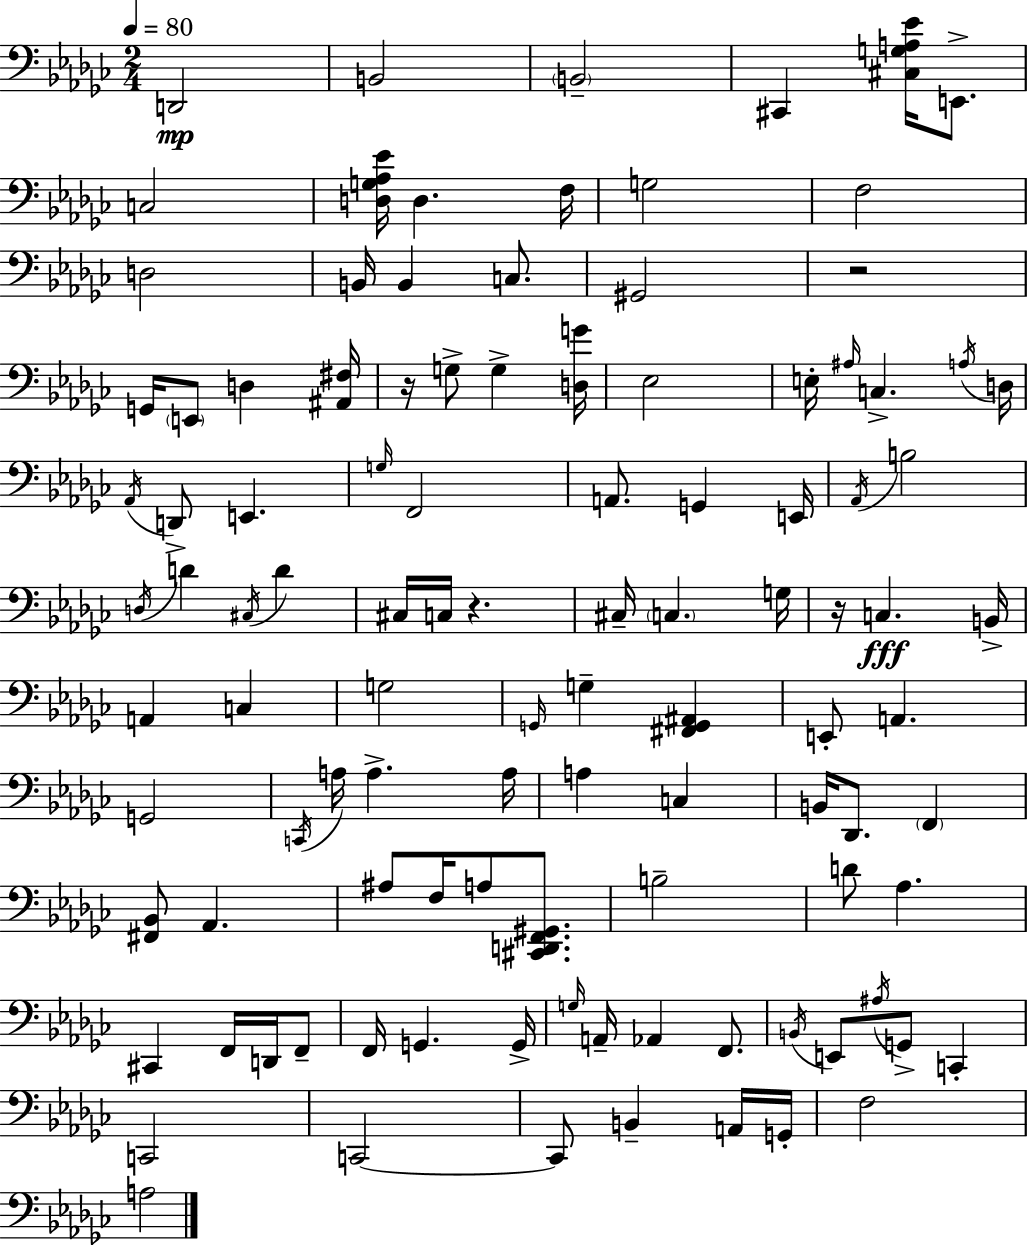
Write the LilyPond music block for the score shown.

{
  \clef bass
  \numericTimeSignature
  \time 2/4
  \key ees \minor
  \tempo 4 = 80
  d,2\mp | b,2 | \parenthesize b,2-- | cis,4 <cis g a ees'>16 e,8.-> | \break c2 | <d g aes ees'>16 d4. f16 | g2 | f2 | \break d2 | b,16 b,4 c8. | gis,2 | r2 | \break g,16 \parenthesize e,8 d4 <ais, fis>16 | r16 g8-> g4-> <d g'>16 | ees2 | e16-. \grace { ais16 } c4.-> \acciaccatura { a16 } d16 | \break \acciaccatura { aes,16 } d,8-> e,4. | \grace { g16 } f,2 | a,8. g,4 e,16 | \acciaccatura { aes,16 } b2 | \break \acciaccatura { d16 } d'4 \acciaccatura { cis16 } d'4 | cis16 c16 r4. | cis16-- \parenthesize c4. g16 | r16 c4.\fff b,16-> | \break a,4 c4 | g2 | \grace { g,16 } g4-- <fis, g, ais,>4 | e,8-. a,4. | \break g,2 | \acciaccatura { c,16 } a16 a4.-> a16 | a4 c4 | b,16 des,8. \parenthesize f,4 | \break <fis, bes,>8 aes,4. | ais8 f16 a8 <cis, d, f, gis,>8. | b2-- | d'8 aes4. | \break cis,4 f,16 d,16 f,8-- | f,16 g,4. g,16-> | \grace { g16 } a,16-- aes,4 f,8. | \acciaccatura { b,16 } e,8 \acciaccatura { ais16 } g,8-> c,4-. | \break c,2 | c,2~ | c,8 b,4-- a,16 g,16-. | f2 | \break a2 | \bar "|."
}